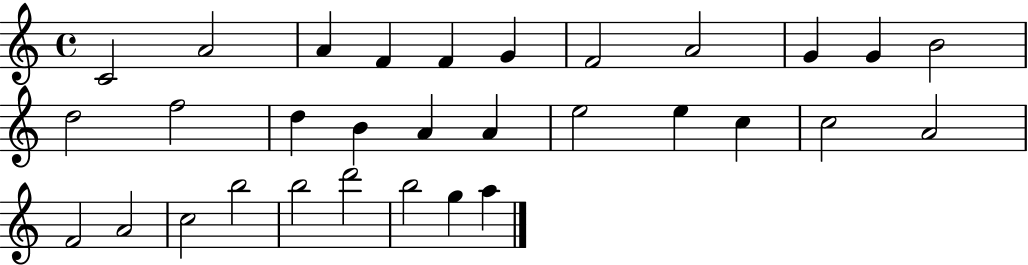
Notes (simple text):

C4/h A4/h A4/q F4/q F4/q G4/q F4/h A4/h G4/q G4/q B4/h D5/h F5/h D5/q B4/q A4/q A4/q E5/h E5/q C5/q C5/h A4/h F4/h A4/h C5/h B5/h B5/h D6/h B5/h G5/q A5/q